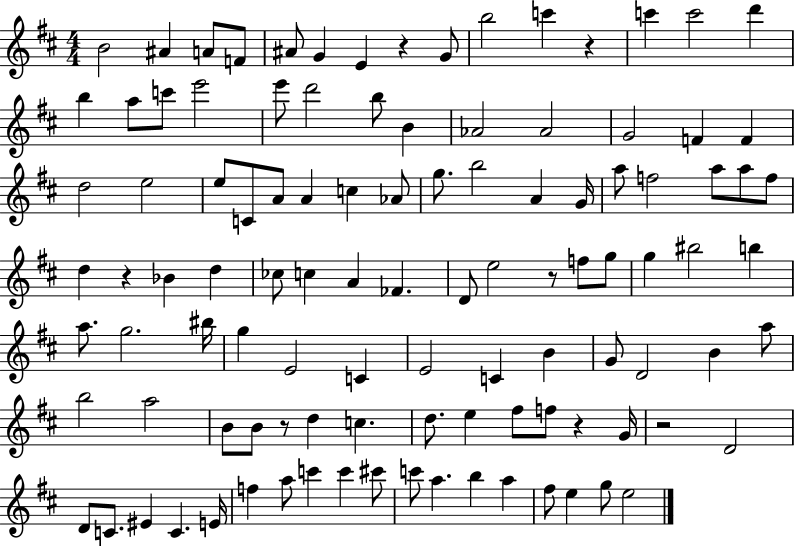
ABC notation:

X:1
T:
M:4/4
L:1/8
K:D
B4 ^A2 =A =F | ^A G2 E2 z2 G | b4 =c'2 z2 | =c'2 =c'4 d'2 |
b2 a =c' e'4 | e' d'4 b B2 | _A4 _A4 | G4 =F2 =F2 |
d4 e4 | e =C A A2 =c2 _A | g3/2 b4 A2 G/2 | a =f4 a a =f |
d2 z2 _B2 d2 | _c =c2 A2 _F3 | D e4 z =f g | g2 ^b4 =b2 |
a3/2 g6 ^b/2 | g2 E4 =C2 | E4 =C2 B2 | G D4 B2 a |
b4 a4 | B B z d2 =c3 | d3/2 e2 f =f z2 G/2 | z4 D4 |
D =C3/2 ^E2 =C3 =E/2 | =f2 a =c'2 =c'2 ^c' | =c' a3 b2 a2 | f e2 g e4 |]